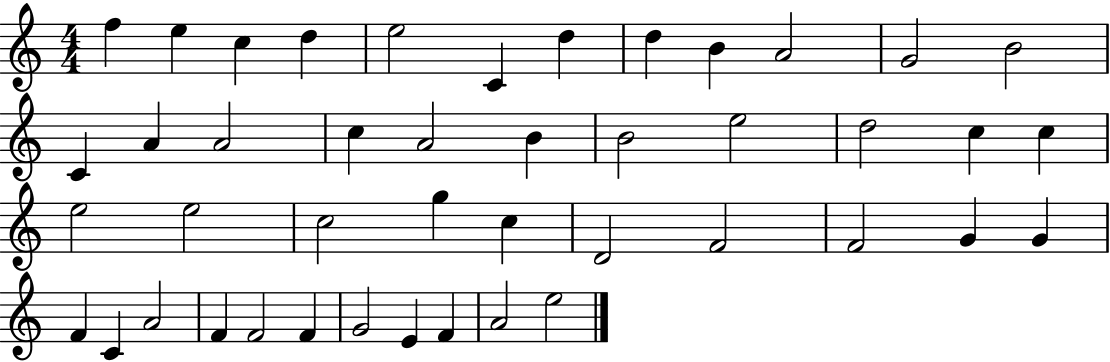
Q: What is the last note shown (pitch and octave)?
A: E5